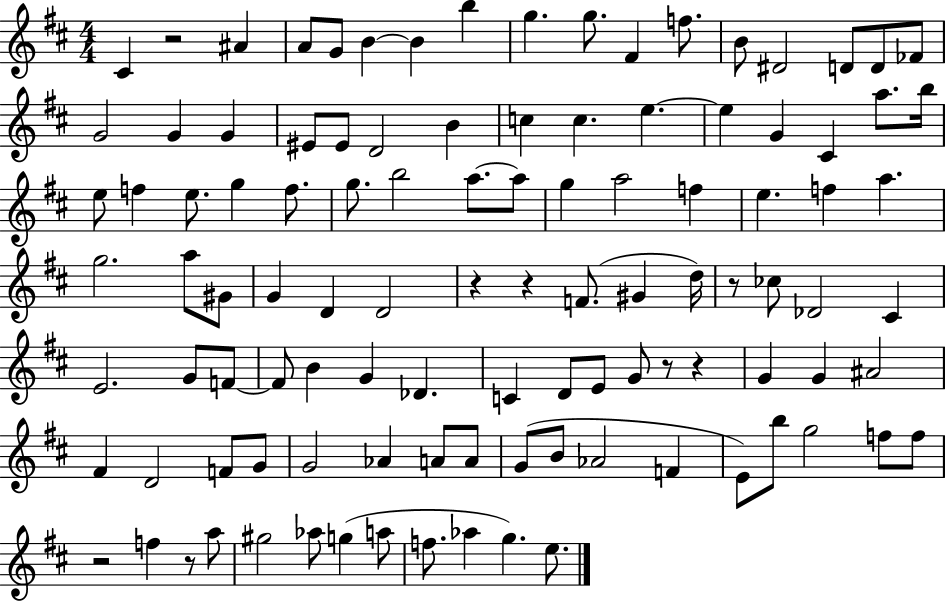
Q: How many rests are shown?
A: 8